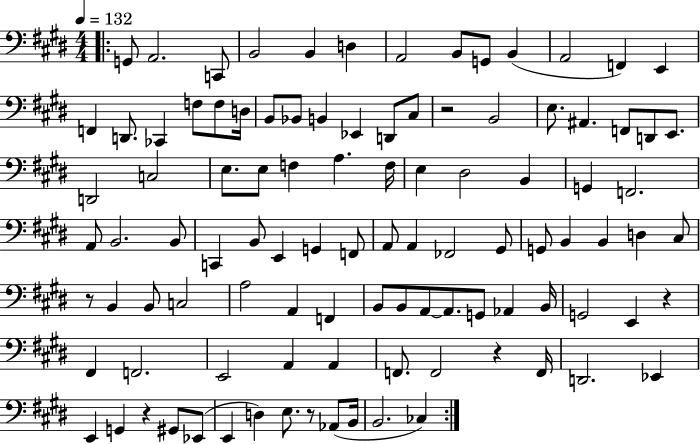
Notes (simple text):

G2/e A2/h. C2/e B2/h B2/q D3/q A2/h B2/e G2/e B2/q A2/h F2/q E2/q F2/q D2/e. Cb2/q F3/e F3/e D3/s B2/e Bb2/e B2/q Eb2/q D2/e C#3/e R/h B2/h E3/e. A#2/q. F2/e D2/e E2/e. D2/h C3/h E3/e. E3/e F3/q A3/q. F3/s E3/q D#3/h B2/q G2/q F2/h. A2/e B2/h. B2/e C2/q B2/e E2/q G2/q F2/e A2/e A2/q Fb2/h G#2/e G2/e B2/q B2/q D3/q C#3/e R/e B2/q B2/e C3/h A3/h A2/q F2/q B2/e B2/e A2/e A2/e. G2/e Ab2/q B2/s G2/h E2/q R/q F#2/q F2/h. E2/h A2/q A2/q F2/e. F2/h R/q F2/s D2/h. Eb2/q E2/q G2/q R/q G#2/e Eb2/e E2/q D3/q E3/e. R/e Ab2/e B2/s B2/h. Cb3/q